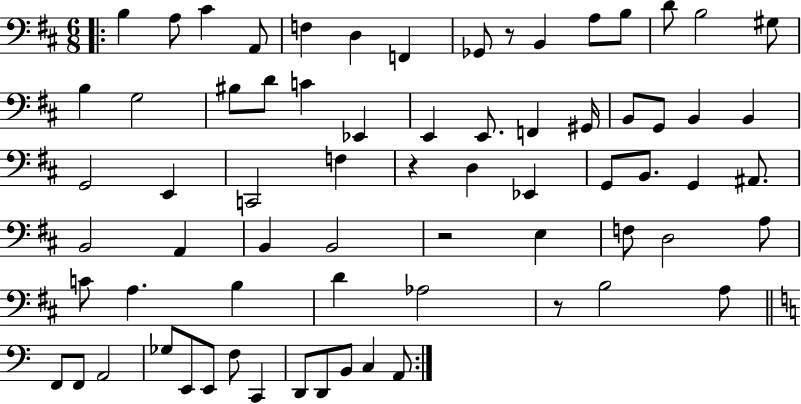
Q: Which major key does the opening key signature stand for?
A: D major